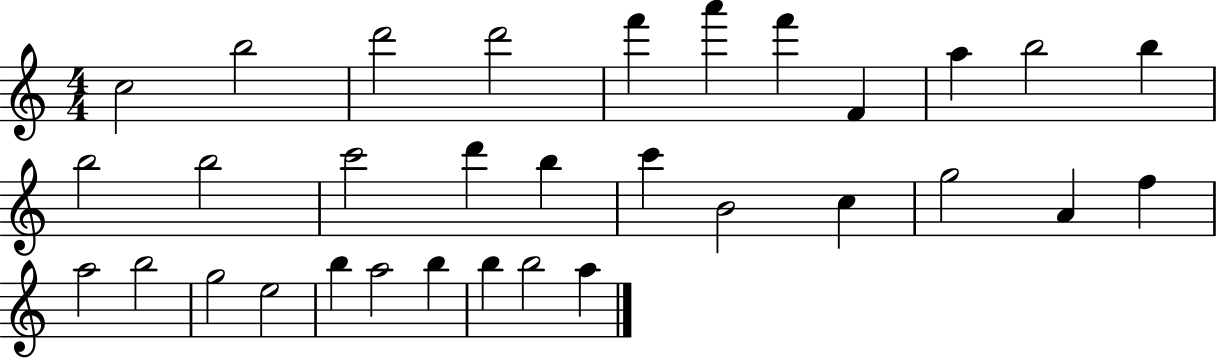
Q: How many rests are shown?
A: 0